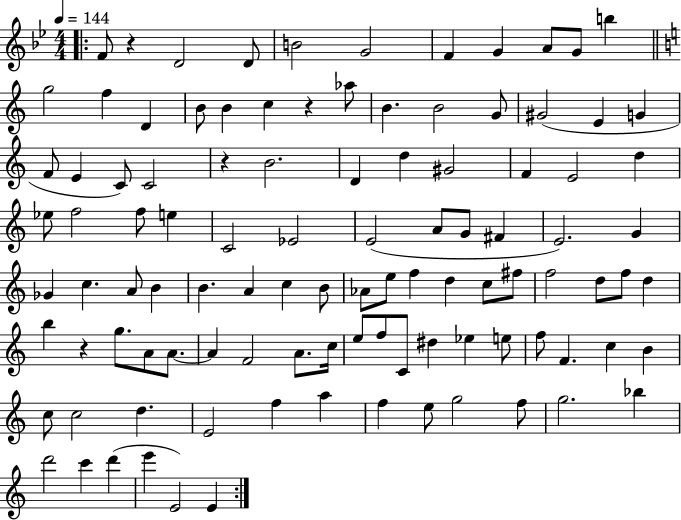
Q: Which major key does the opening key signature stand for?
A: Bb major